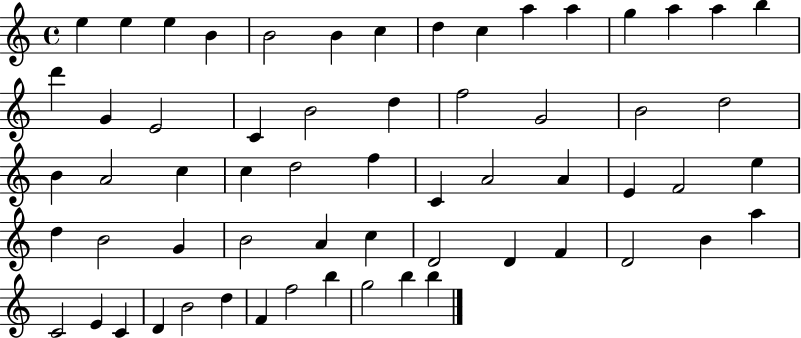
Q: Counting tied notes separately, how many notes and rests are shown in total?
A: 61